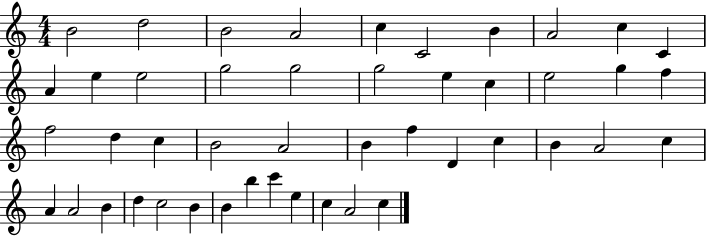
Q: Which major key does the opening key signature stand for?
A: C major